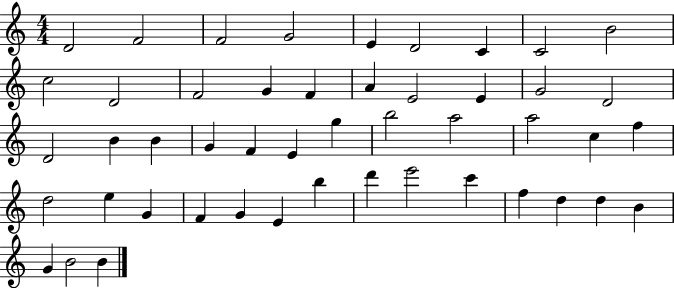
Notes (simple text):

D4/h F4/h F4/h G4/h E4/q D4/h C4/q C4/h B4/h C5/h D4/h F4/h G4/q F4/q A4/q E4/h E4/q G4/h D4/h D4/h B4/q B4/q G4/q F4/q E4/q G5/q B5/h A5/h A5/h C5/q F5/q D5/h E5/q G4/q F4/q G4/q E4/q B5/q D6/q E6/h C6/q F5/q D5/q D5/q B4/q G4/q B4/h B4/q